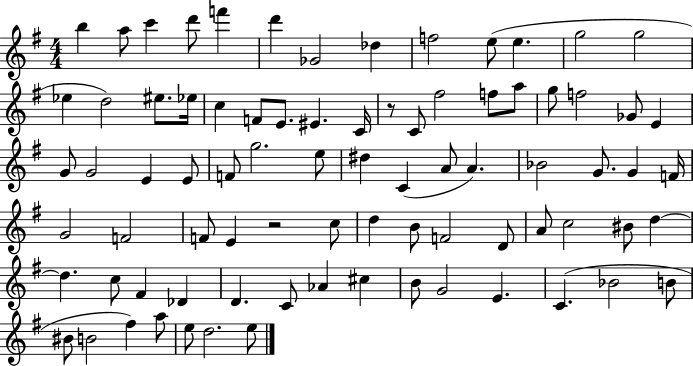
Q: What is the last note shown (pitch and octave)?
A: E5